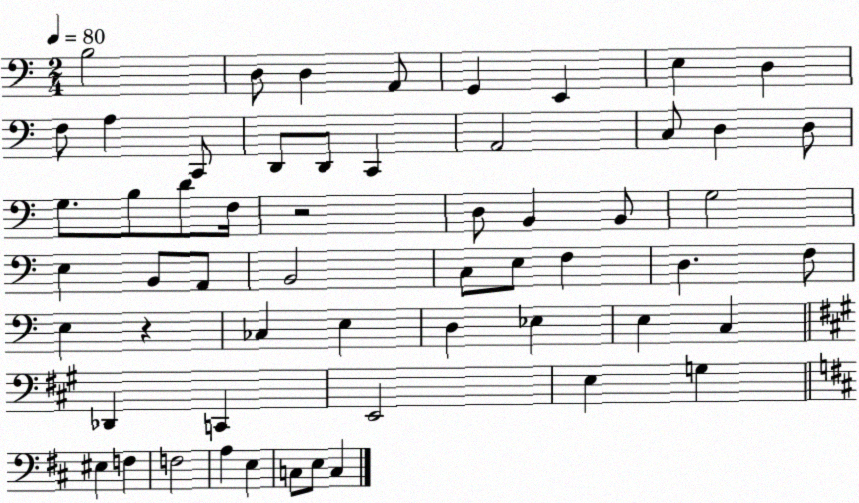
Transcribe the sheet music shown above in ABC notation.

X:1
T:
M:2/4
L:1/8
Q:1/4=80
K:C clef=bass
B,4 | D, D,2 A,, | G,,2 E,,2 | E,2 D,2 |
F, A,2 C,, | D,, D,, C,,2 | A,,4 | C, D,2 D, |
G,3/2 B, D F,/2 | z4 | D, B,,2 B,, | G,4 |
E,2 B,, A,, | B,,4 | C, E, F,2 | D,3 F, |
E,2 z2 | _C,2 E,2 | D,2 _E,2 | E,2 C,2 ||
K:A clef=bass
_D,,2 =C,,2 | E,,4 | E,2 =G,2 ||
K:Bm clef=bass
^E,2 =F,2 | =F,4 | A,2 E,2 | =C, E, =C,2 |]